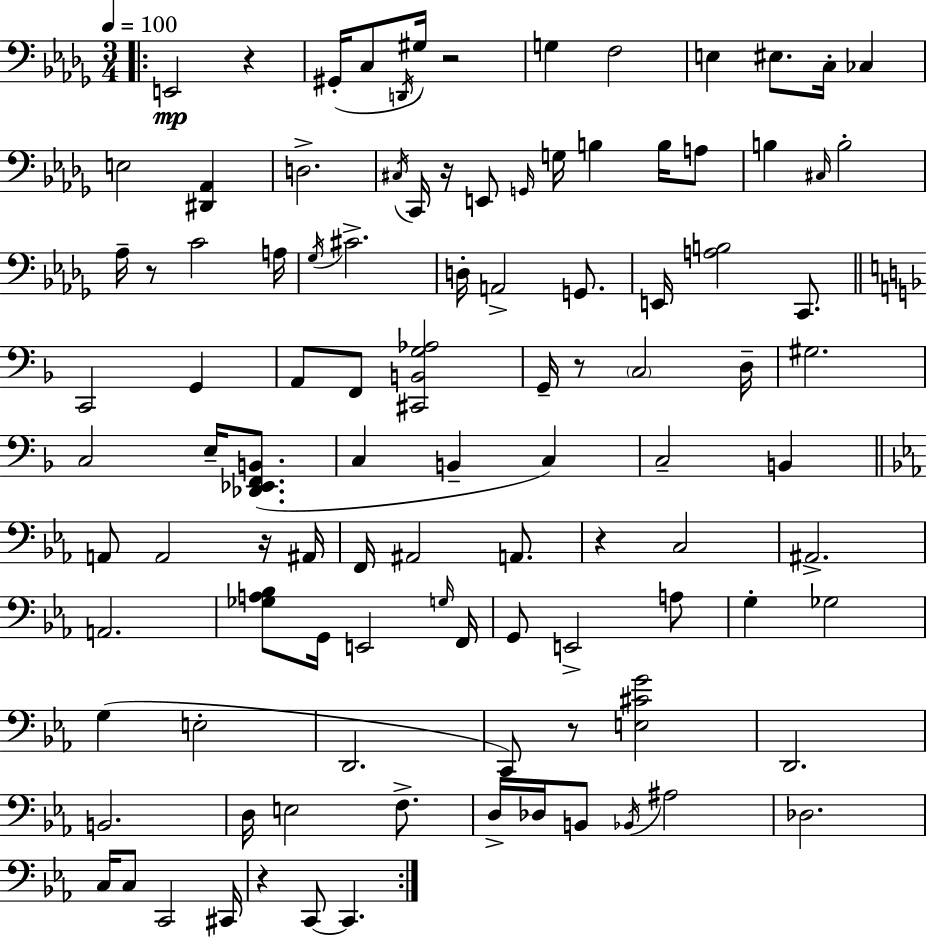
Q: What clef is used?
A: bass